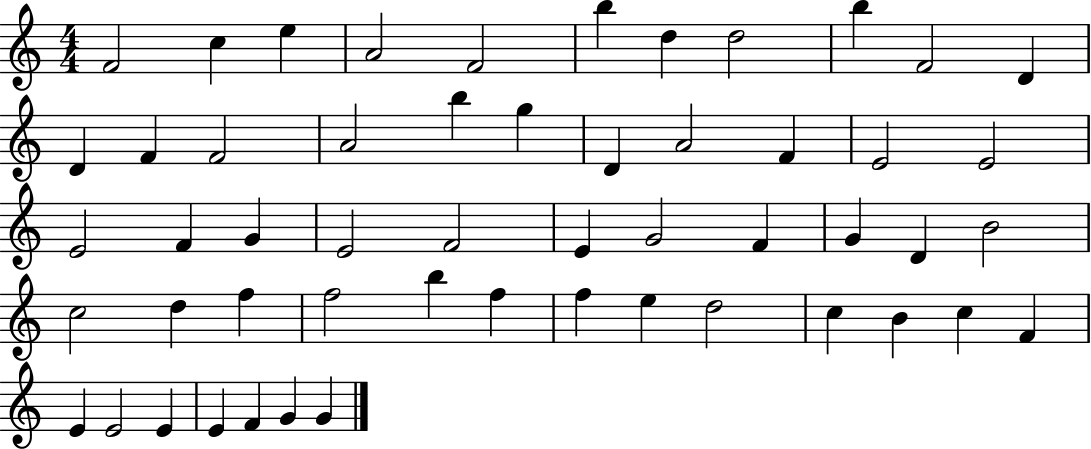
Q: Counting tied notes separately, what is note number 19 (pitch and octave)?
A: A4